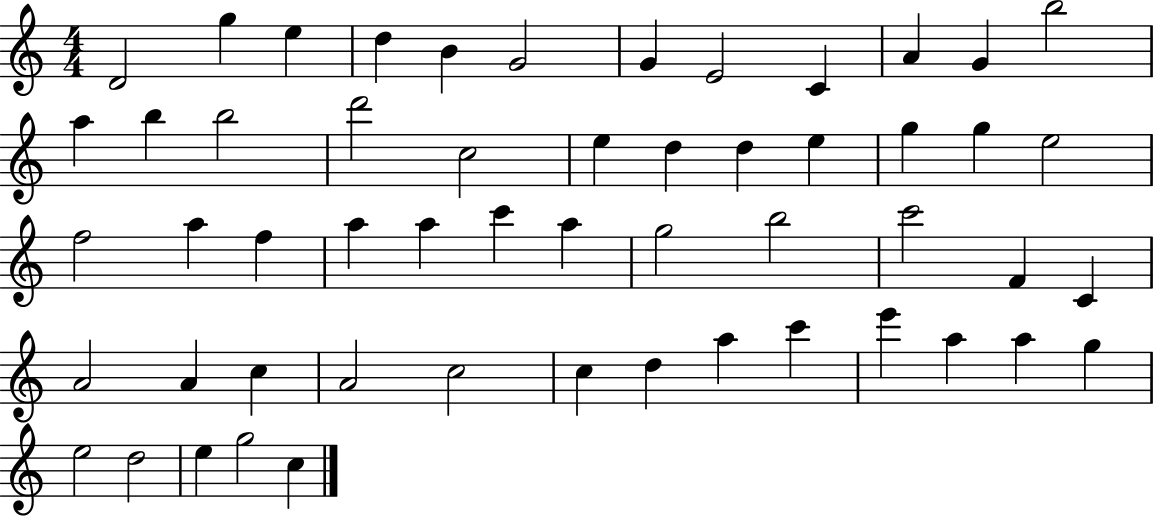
X:1
T:
M:4/4
L:1/8
K:C
D4 g2 e2 | d2 B2 G4 | G2 E4 C2 | A2 G2 b4 |
a2 b2 b4 | d'4 c4 | e2 d2 d2 e2 | g2 g2 e4 |
f4 a2 f2 | a2 a2 c'2 a2 | g4 b4 | c'4 F2 C2 |
A4 A2 c2 | A4 c4 | c2 d2 a2 c'2 | e'2 a2 a2 g2 |
e4 d4 | e2 g4 c2 |]